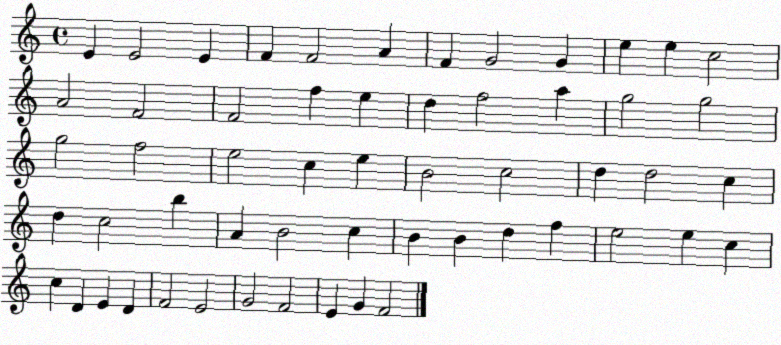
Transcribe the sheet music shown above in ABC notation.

X:1
T:
M:C
L:1/8
K:C
E2 E4 E2 | F2 F4 A2 | F2 G4 G2 | e2 e2 c4 |
A4 F4 | F4 f2 e2 | d2 f4 a2 | g4 g4 |
g4 f4 | e4 c2 e2 | B4 c4 | d2 d4 c2 |
d2 c4 b2 | A2 B4 c2 | B2 B2 d2 f2 | e4 e2 c2 |
c2 D2 E2 D2 | F4 E4 | G4 F4 | E2 G2 F4 |]